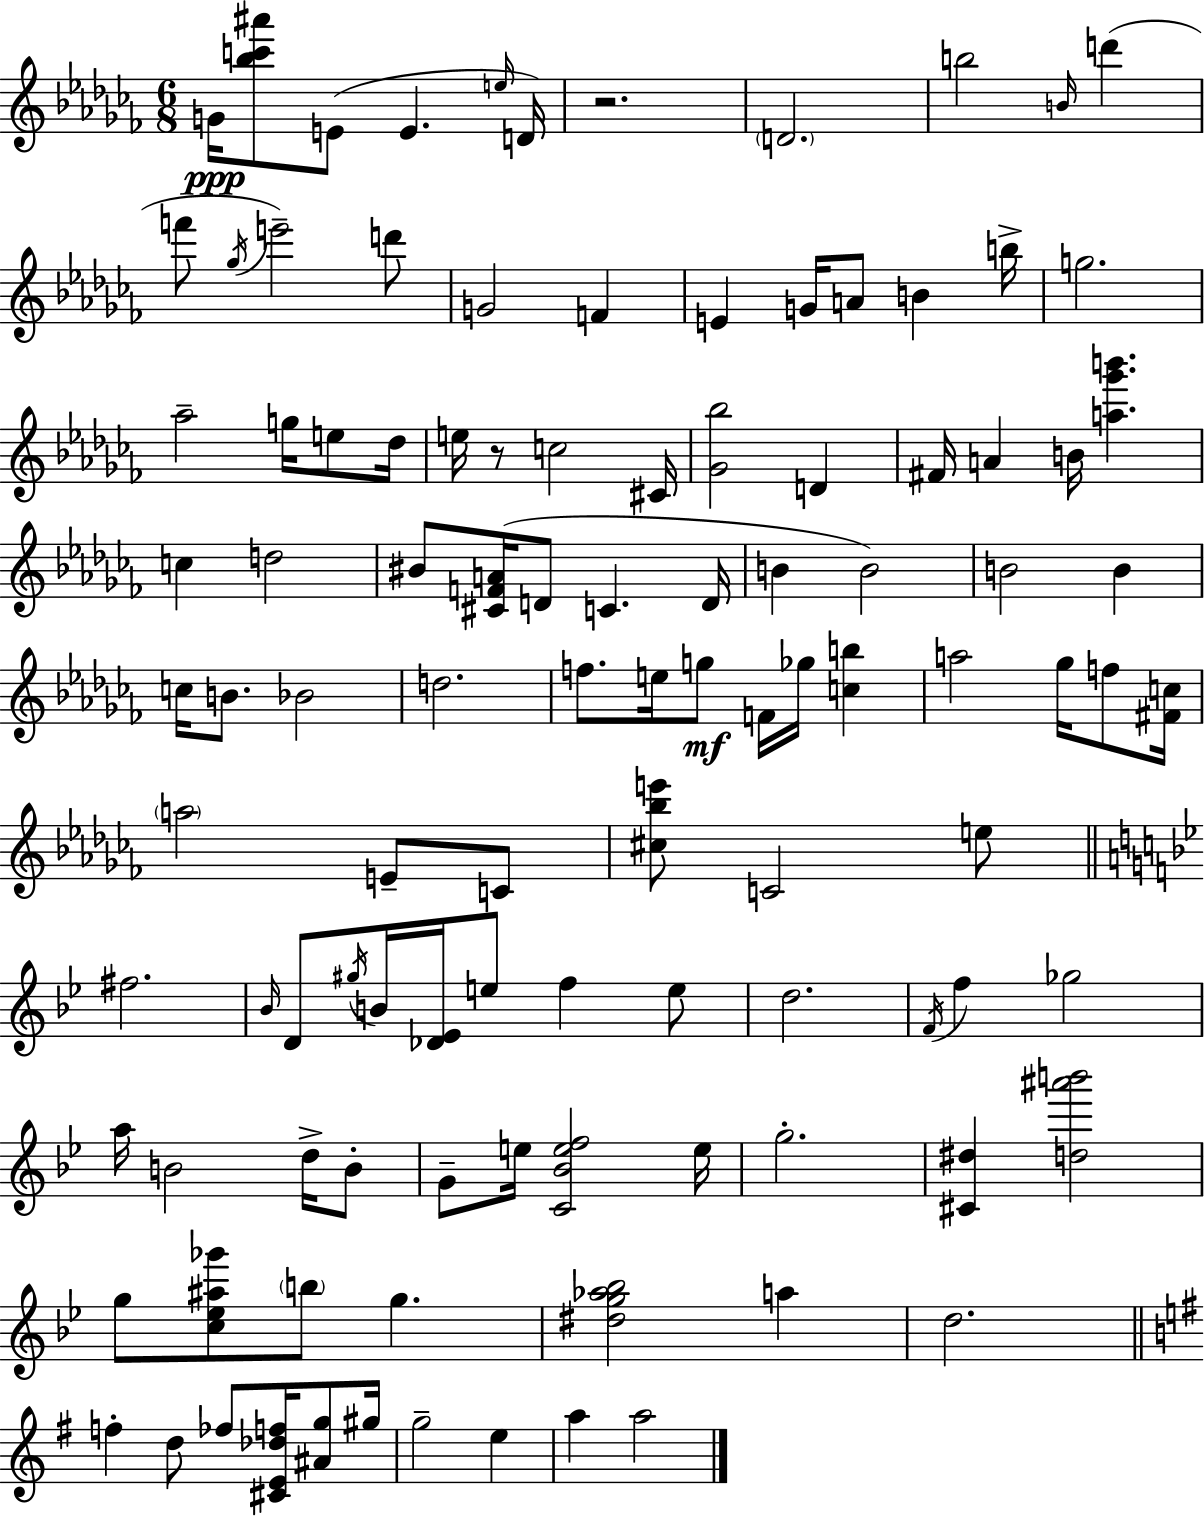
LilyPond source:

{
  \clef treble
  \numericTimeSignature
  \time 6/8
  \key aes \minor
  g'16\ppp <bes'' c''' ais'''>8 e'8( e'4. \grace { e''16 } d'16) | r2. | \parenthesize d'2. | b''2 \grace { b'16 } d'''4( | \break f'''8 \acciaccatura { ges''16 } e'''2--) d'''8 | g'2 f'4 | e'4 g'16 a'8 b'4 b''16-> | g''2. | \break aes''2-- g''16 e''8 des''16 | e''16 r8 c''2 cis'16 | <ges' bes''>2 d'4 | fis'16 a'4 b'16 <a'' ges''' b'''>4. | \break c''4 d''2 | bis'8 <cis' f' a'>16( d'8 c'4. d'16 | b'4 b'2) | b'2 b'4 | \break c''16 b'8. bes'2 | d''2. | f''8. e''16 g''8\mf f'16 ges''16 <c'' b''>4 | a''2 ges''16 f''8 <fis' c''>16 | \break \parenthesize a''2 e'8-- c'8 | <cis'' bes'' e'''>8 c'2 e''8 | \bar "||" \break \key bes \major fis''2. | \grace { bes'16 } d'8 \acciaccatura { gis''16 } b'16 <des' ees'>16 e''8 f''4 e''8 | d''2. | \acciaccatura { f'16 } f''4 ges''2 | \break a''16 b'2 d''16-> b'8-. | g'8-- e''16 <c' bes' e'' f''>2 e''16 | g''2.-. | <cis' dis''>4 <d'' ais''' b'''>2 | \break g''8 <c'' ees'' ais'' ges'''>8 \parenthesize b''8 g''4. | <dis'' g'' aes'' bes''>2 a''4 | d''2. | \bar "||" \break \key g \major f''4-. d''8 fes''8 <cis' e' des'' f''>16 <ais' g''>8 gis''16 | g''2-- e''4 | a''4 a''2 | \bar "|."
}